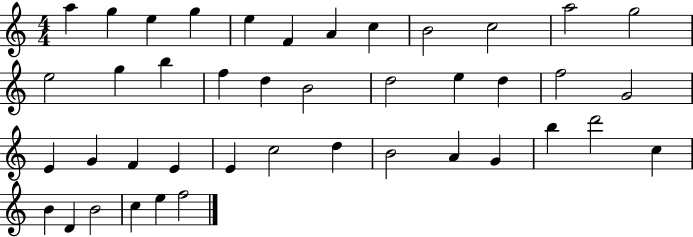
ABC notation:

X:1
T:
M:4/4
L:1/8
K:C
a2 g2 e2 g2 | e2 F2 A2 c2 | B4 c4 | a4 g4 |
e4 g2 b2 | f2 d2 B4 | d4 e2 d2 | f4 G4 |
E2 G2 F2 E2 | E2 c4 d2 | B4 A2 G2 | b2 d'4 c2 |
B2 D2 B4 | c2 e2 f4 |]